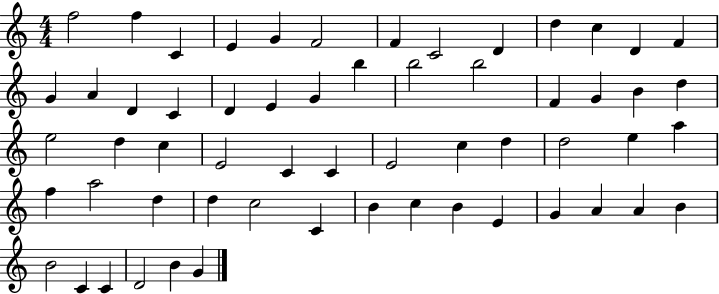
F5/h F5/q C4/q E4/q G4/q F4/h F4/q C4/h D4/q D5/q C5/q D4/q F4/q G4/q A4/q D4/q C4/q D4/q E4/q G4/q B5/q B5/h B5/h F4/q G4/q B4/q D5/q E5/h D5/q C5/q E4/h C4/q C4/q E4/h C5/q D5/q D5/h E5/q A5/q F5/q A5/h D5/q D5/q C5/h C4/q B4/q C5/q B4/q E4/q G4/q A4/q A4/q B4/q B4/h C4/q C4/q D4/h B4/q G4/q